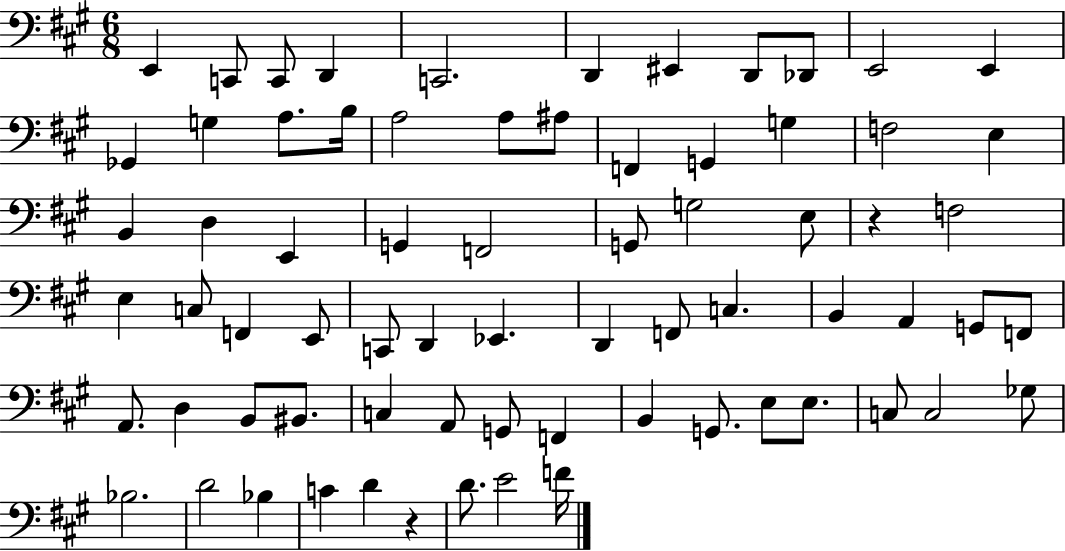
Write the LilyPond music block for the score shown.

{
  \clef bass
  \numericTimeSignature
  \time 6/8
  \key a \major
  e,4 c,8 c,8 d,4 | c,2. | d,4 eis,4 d,8 des,8 | e,2 e,4 | \break ges,4 g4 a8. b16 | a2 a8 ais8 | f,4 g,4 g4 | f2 e4 | \break b,4 d4 e,4 | g,4 f,2 | g,8 g2 e8 | r4 f2 | \break e4 c8 f,4 e,8 | c,8 d,4 ees,4. | d,4 f,8 c4. | b,4 a,4 g,8 f,8 | \break a,8. d4 b,8 bis,8. | c4 a,8 g,8 f,4 | b,4 g,8. e8 e8. | c8 c2 ges8 | \break bes2. | d'2 bes4 | c'4 d'4 r4 | d'8. e'2 f'16 | \break \bar "|."
}